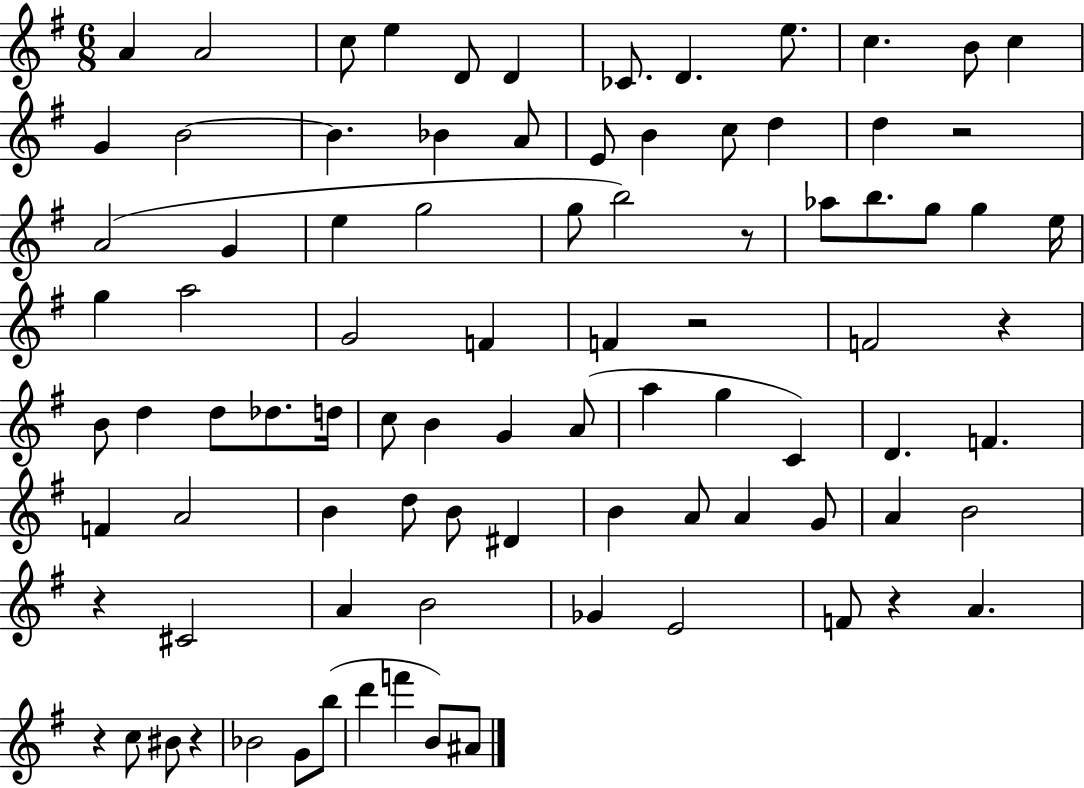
A4/q A4/h C5/e E5/q D4/e D4/q Cb4/e. D4/q. E5/e. C5/q. B4/e C5/q G4/q B4/h B4/q. Bb4/q A4/e E4/e B4/q C5/e D5/q D5/q R/h A4/h G4/q E5/q G5/h G5/e B5/h R/e Ab5/e B5/e. G5/e G5/q E5/s G5/q A5/h G4/h F4/q F4/q R/h F4/h R/q B4/e D5/q D5/e Db5/e. D5/s C5/e B4/q G4/q A4/e A5/q G5/q C4/q D4/q. F4/q. F4/q A4/h B4/q D5/e B4/e D#4/q B4/q A4/e A4/q G4/e A4/q B4/h R/q C#4/h A4/q B4/h Gb4/q E4/h F4/e R/q A4/q. R/q C5/e B#4/e R/q Bb4/h G4/e B5/e D6/q F6/q B4/e A#4/e